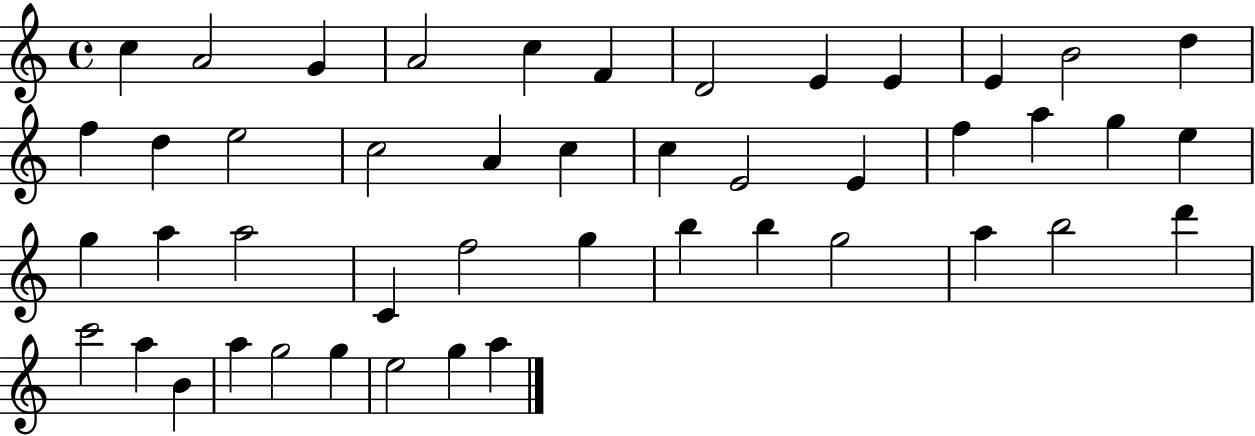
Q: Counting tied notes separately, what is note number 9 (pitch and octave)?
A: E4